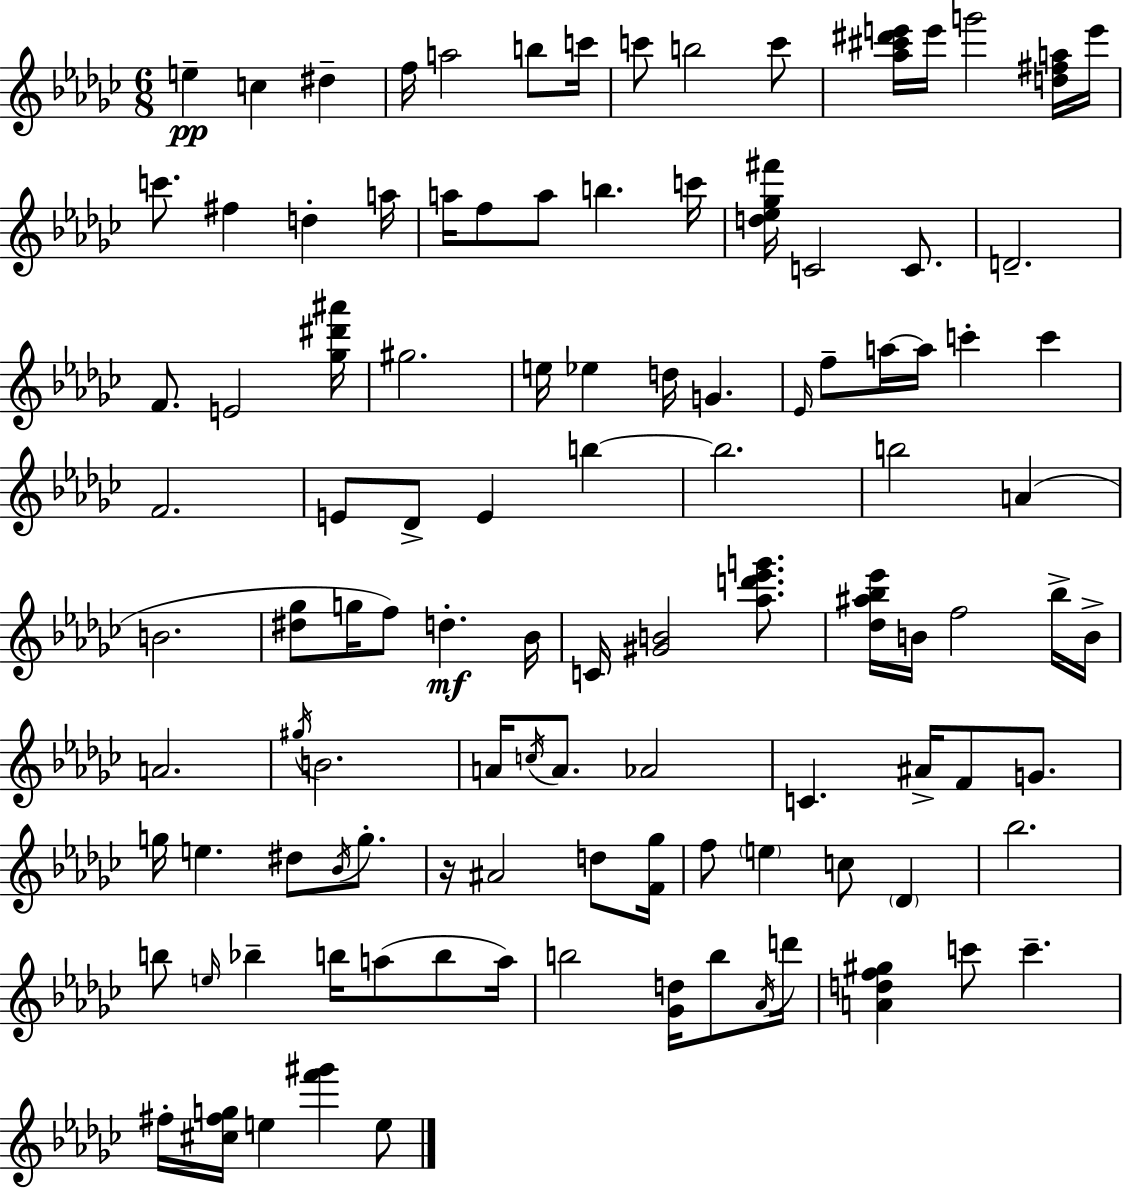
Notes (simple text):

E5/q C5/q D#5/q F5/s A5/h B5/e C6/s C6/e B5/h C6/e [Ab5,C#6,D#6,E6]/s E6/s G6/h [D5,F#5,A5]/s E6/s C6/e. F#5/q D5/q A5/s A5/s F5/e A5/e B5/q. C6/s [D5,Eb5,Gb5,F#6]/s C4/h C4/e. D4/h. F4/e. E4/h [Gb5,D#6,A#6]/s G#5/h. E5/s Eb5/q D5/s G4/q. {Eb4/s} F5/e A5/s A5/s C6/q C6/q F4/h. E4/e Db4/e E4/q B5/q B5/h. B5/h A4/q B4/h. [D#5,Gb5]/e G5/s F5/e D5/q. Bb4/s C4/s [G#4,B4]/h [Ab5,D6,Eb6,G6]/e. [Db5,A#5,Bb5,Eb6]/s B4/s F5/h Bb5/s B4/s A4/h. {G#5/s} B4/h. A4/s {C5/s} A4/e. Ab4/h C4/q. A#4/s F4/e G4/e. G5/s E5/q. D#5/e {Bb4/s} G5/e. R/s A#4/h D5/e [F4,Gb5]/s F5/e E5/q C5/e Db4/q Bb5/h. B5/e {E5/s} Bb5/q B5/s A5/e B5/e A5/s B5/h [Gb4,D5]/s B5/e {Ab4/s} D6/s [A4,D5,F5,G#5]/q C6/e C6/q. F#5/s [C#5,F#5,G5]/s E5/q [F6,G#6]/q E5/e